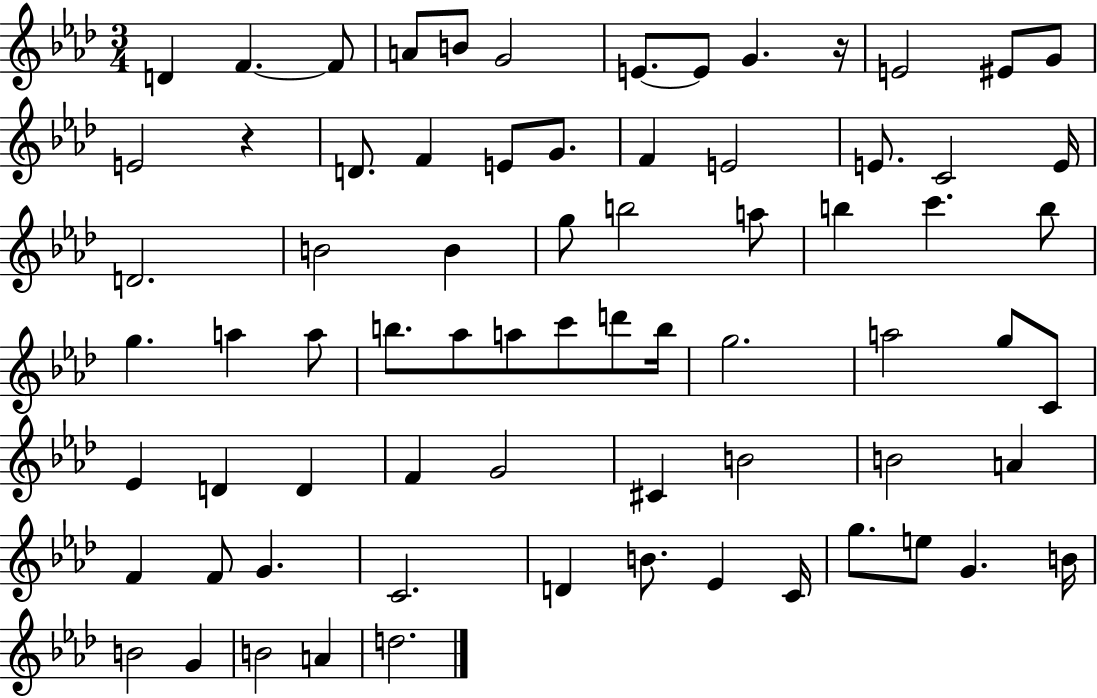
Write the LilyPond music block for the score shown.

{
  \clef treble
  \numericTimeSignature
  \time 3/4
  \key aes \major
  d'4 f'4.~ f'8 | a'8 b'8 g'2 | e'8.~ e'8 g'4. r16 | e'2 eis'8 g'8 | \break e'2 r4 | d'8. f'4 e'8 g'8. | f'4 e'2 | e'8. c'2 e'16 | \break d'2. | b'2 b'4 | g''8 b''2 a''8 | b''4 c'''4. b''8 | \break g''4. a''4 a''8 | b''8. aes''8 a''8 c'''8 d'''8 b''16 | g''2. | a''2 g''8 c'8 | \break ees'4 d'4 d'4 | f'4 g'2 | cis'4 b'2 | b'2 a'4 | \break f'4 f'8 g'4. | c'2. | d'4 b'8. ees'4 c'16 | g''8. e''8 g'4. b'16 | \break b'2 g'4 | b'2 a'4 | d''2. | \bar "|."
}